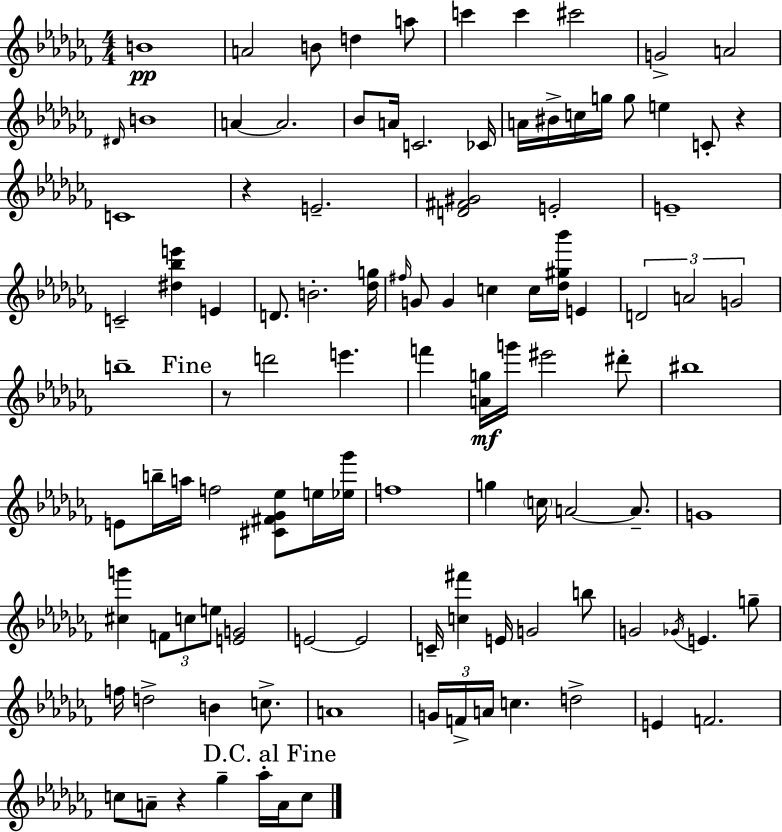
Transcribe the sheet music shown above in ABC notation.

X:1
T:
M:4/4
L:1/8
K:Abm
!pp!=B8 | =A4 =B =d2 =a | =c'2 =c'2 ^c'4 | !accent!=G4 =A4 |
{^D/2} =B8 | =A2- =A6 | B =A/2 =C6 _C/2 | =A/2 !accent!^B/2 =c/2 =g/2 =g =e2 .=C z2 |
=C8 | z2 !tenuto!=E6 | [=D^F^G]4 .=E4 | !tenuto!=E8 |
!tenuto!=C4 [^db=e']2 =E2 | =D3/2 .=B6 [_d=g]/2 | {^f/2} =G =G2 =c2 =c/2 [d^gb']/2 =E2 | (3=D4 =A4 =G4 |
!tenuto!=b8 "^Fine"| z =d'4 =e'3 | =f'2 !mf![=A=g]/2 =g'/2 ^e'4 .^d' | ^b8 |
=E !tenuto!=b/2 =a/2 =f4 [^C^FG_e] =e/2 [_eg']/2 | =f8 | =g2 =c/2 =A4- !tenuto!=A3/2 | =G8 |
[^c=g']2 (3=F =c =e [=E=G]4 | =E4- =E4 | !tenuto!=C/2 [=c^f']2 =E/2 =G4 =b | =G4 {/_G/2} =E3 !tenuto!=g |
=f/2 !accent!=d4 =B2 !accent!=c3/2 | =A8 | (3=G/2 !accent!=F/2 =A/2 =c3 !accent!=d4 | =E2 =F6 |
=c !tenuto!=A z2 !tenuto!g2 ._a/2 =A/2 =c "^D.C. al Fine"|]